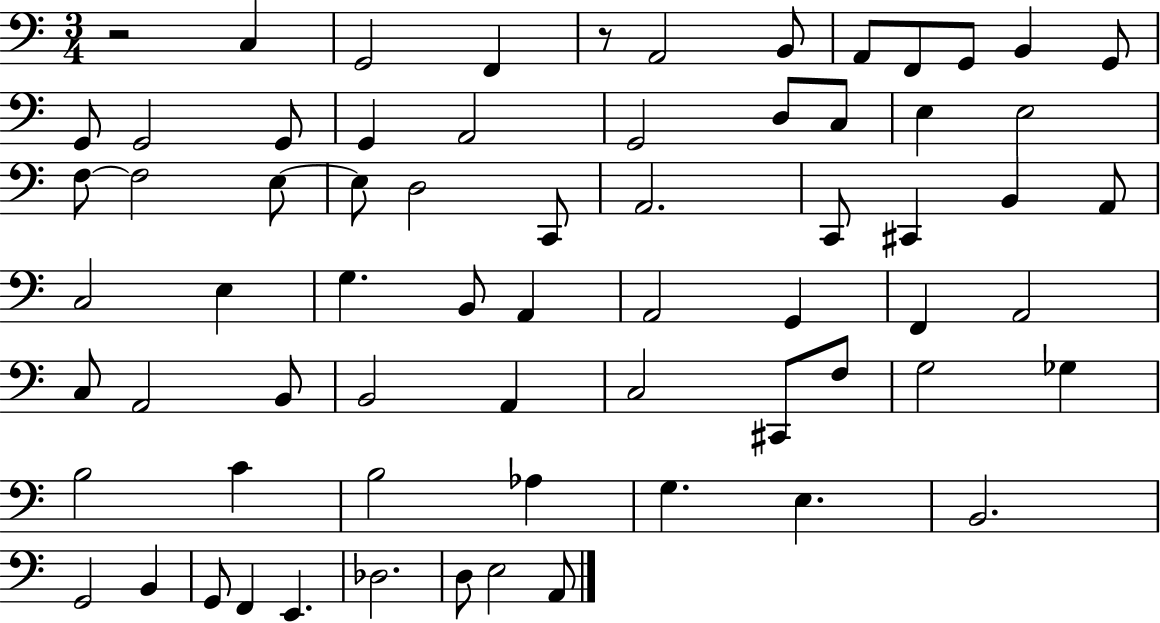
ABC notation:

X:1
T:
M:3/4
L:1/8
K:C clef=bass
z4 C,2 | G,,4 F,,2 | z A,,4 B,, | A,, F,, G,, B,,2 G,, |
G,, G,,4 G,, | G,,2 A,,4 | G,,4 D, C, | E,2 E,4 |
F,- F,4 E,- | E, D,4 C,, | A,,6 | C,, ^C,,2 B,,2 A,, |
C,4 E,2 | G,3 B,, A,,2 | A,,4 G,,2 | F,,2 A,,4 |
C, A,,4 B,, | B,,4 A,,2 | C,4 ^C,, F, | G,4 _G,2 |
B,4 C2 | B,4 _A,2 | G,3 E,3 | B,,6 |
G,,4 B,,2 | G,, F,,2 E,,3 | _D,6 | D, E,4 A,, |]